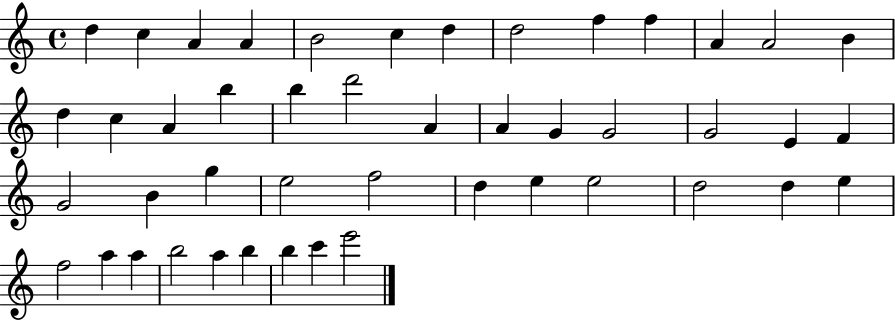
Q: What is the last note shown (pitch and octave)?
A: E6